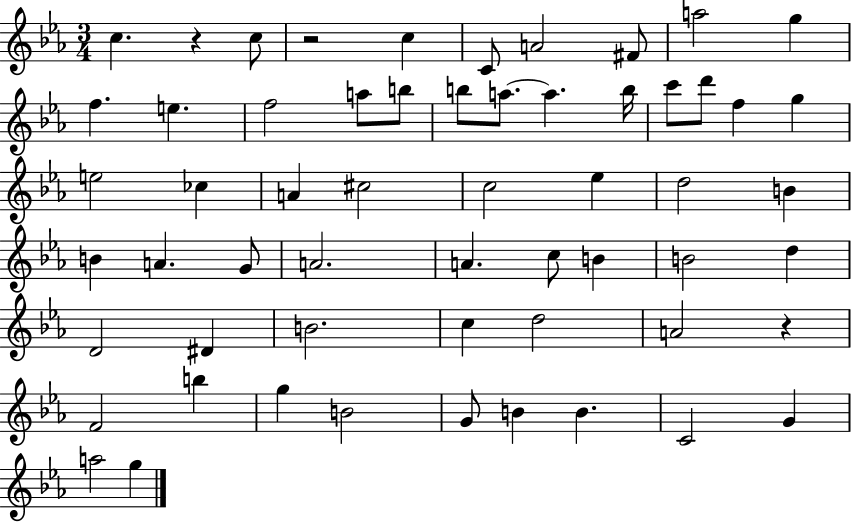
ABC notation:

X:1
T:
M:3/4
L:1/8
K:Eb
c3 z2 c | z4 c2 | C =A4 ^F | =a4 g2 |
f3 =e3 | f4 =a =b | =b =a3/2- =a3 =b/2 | c' d' f2 g2 |
=e4 _c2 | =A2 ^c4 | c4 e2 | d4 =B2 |
=B2 =A3 G | =A6 | =A3 c =B2 | =B4 d2 |
D4 ^D2 | =B6 | c2 d4 | =A4 z2 |
F4 =b2 | g2 =B4 | G =B2 =B3 | C4 G2 |
=a4 g2 |]